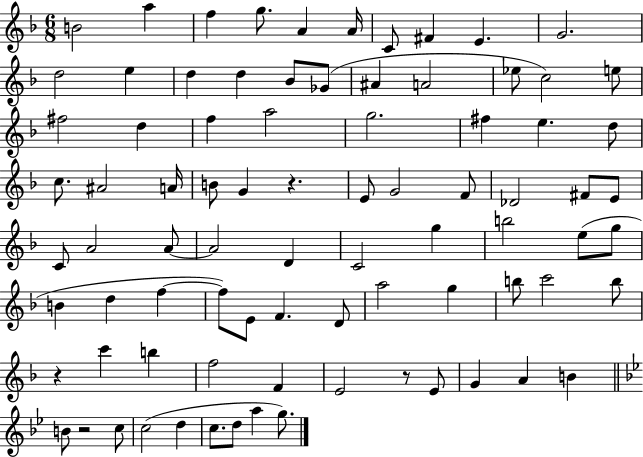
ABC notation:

X:1
T:
M:6/8
L:1/8
K:F
=B4 a2 | f2 g3/2 A2 A/2 | C ^F2 E3 | G6 |
d4 e2 | d2 d2 B (_G | ^A2 =A4 | _e c4) =e |
^f4 d2 | f2 a4 | g6 | ^f2 e3 d |
c3/2 ^A4 =A/2 | =B G2 z3 | E G4 F | _D4 ^F E |
C A4 A- | A4 D2 | C4 g2 | =b4 (e g |
=B2 d2 f2- | f) E F3 D | a4 g2 | =b c'4 =b |
z2 c'2 =b2 | f4 F2 | E4 z E | G2 A2 =B2 ||
K:Gm
=B z4 c | (c4 d2 | c3/2 d a2 g3/2) |]